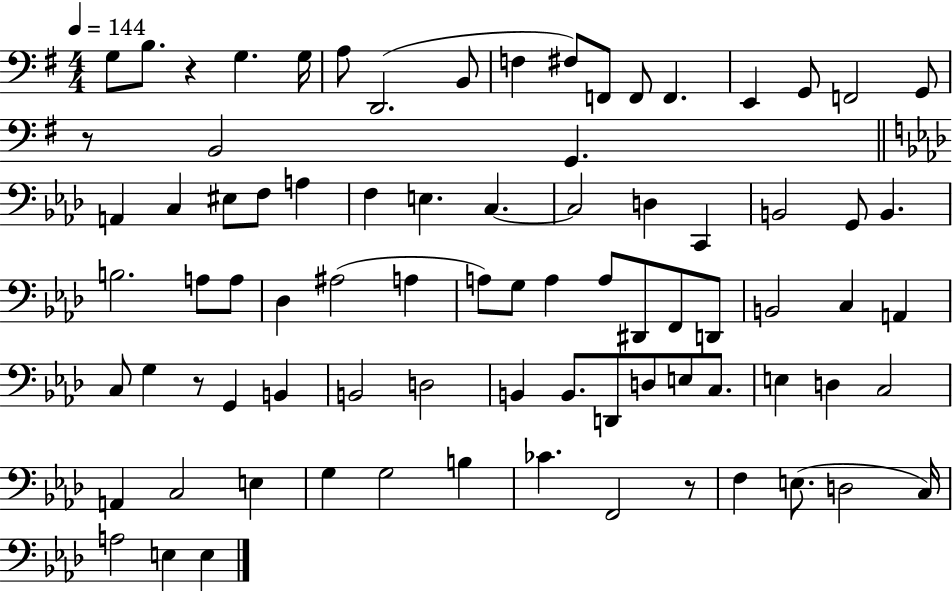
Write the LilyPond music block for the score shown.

{
  \clef bass
  \numericTimeSignature
  \time 4/4
  \key g \major
  \tempo 4 = 144
  g8 b8. r4 g4. g16 | a8 d,2.( b,8 | f4 fis8) f,8 f,8 f,4. | e,4 g,8 f,2 g,8 | \break r8 b,2 g,4. | \bar "||" \break \key aes \major a,4 c4 eis8 f8 a4 | f4 e4. c4.~ | c2 d4 c,4 | b,2 g,8 b,4. | \break b2. a8 a8 | des4 ais2( a4 | a8) g8 a4 a8 dis,8 f,8 d,8 | b,2 c4 a,4 | \break c8 g4 r8 g,4 b,4 | b,2 d2 | b,4 b,8. d,8 d8 e8 c8. | e4 d4 c2 | \break a,4 c2 e4 | g4 g2 b4 | ces'4. f,2 r8 | f4 e8.( d2 c16) | \break a2 e4 e4 | \bar "|."
}